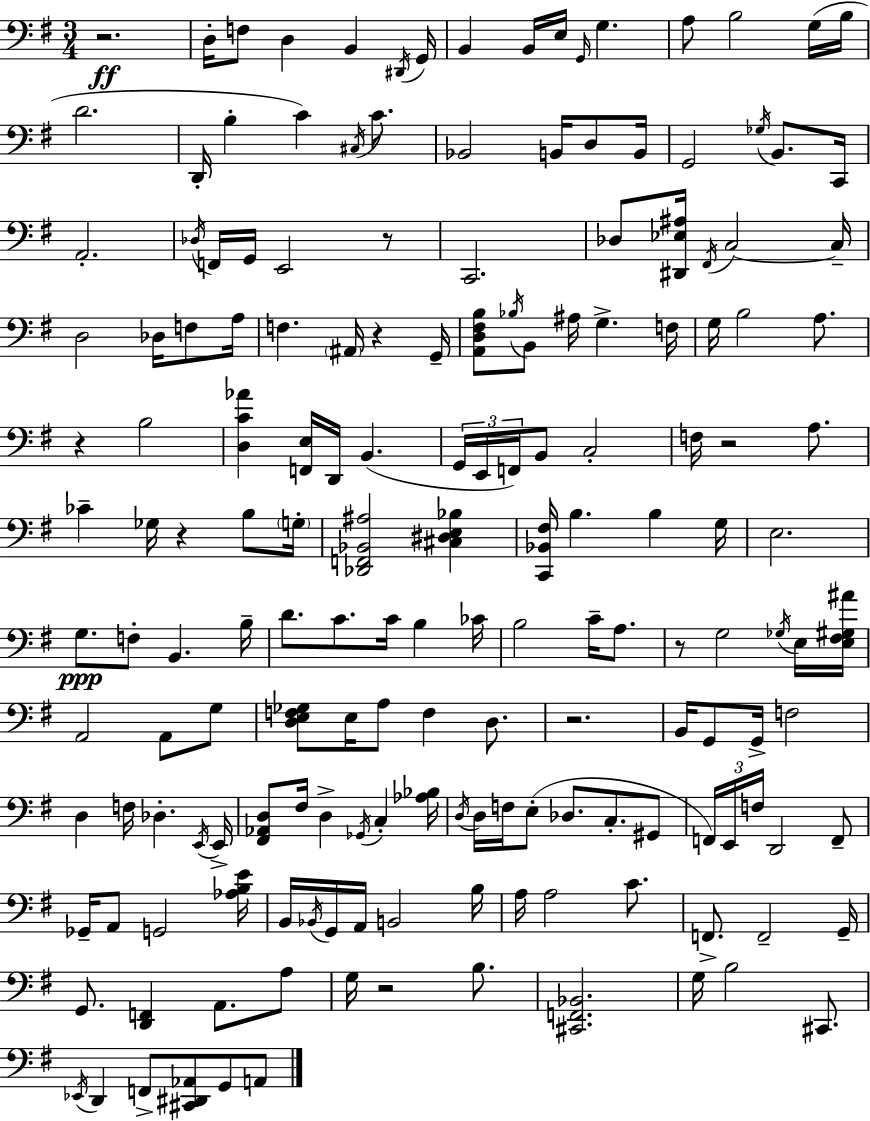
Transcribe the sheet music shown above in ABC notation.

X:1
T:
M:3/4
L:1/8
K:Em clef=bass
!ff!z6 | .D,/2 =F, D,2 B,,2 {/^D,,/2} G,,/2 | B,,2 B,,/2 E,/2 {G,,/2} G,3 | A, B,4 (G,/2 B,/2 |
D6 | .D,,/2 .B,2 C2) {/^C,/2} =C3/2 | _B,,4 =B,,/2 D, =B,,/2 | G,,4 {/_G,/2} B,,3/2 C,,/2 |
.A,,6 | {/_D,/2} =F,,/2 G,,/2 E,,4 z | C,,6 | _D, [^D,,_E,^A,]/2 {/F,,/2} C,4- !tenuto!C,/2 |
D,4 _D,/2 =F, A,/2 | =F,3 ^A,,/2 z2 !tenuto!G,,/2 | [A,,D,F,B,] {/_B,/2} =B,, ^A,/2 !accent!G,3 =F,/2 | G,/2 B,4 A,3/2 |
z2 B,4 | [D,C_A]2 [=F,,E,]/2 D,,/2 (B,,3 | (3G,,/2 E,,/2 =F,,/2) B,, .C,4 | =F,/2 z4 A,3/2 |
!tenuto!_C2 _G,/2 z2 B, .=G,/2 | [_D,,=F,,_B,,^A,]4 [^C,^D,E,_B,]2 | [C,,_B,,F,]/2 =B,3 =B,2 G,/2 | E,6 |
!ppp!G,3/2 .=F, B,,3 !tenuto!B,/2 | D3/2 C3/2 C/2 B,2 _C/2 | B,4 !tenuto!C/2 A,3/2 | z G,4 {/_G,/2} E,/2 [E,F,^G,^A]/2 |
A,,4 A,, G, | [D,E,=F,_G,] E,/2 A, =F,2 D,3/2 | z6 | B,,/2 G,, !accent!G,,/2 =F,4 |
D,2 =F,/2 ._D,3 {/E,,/2} !accent!E,,/2 | [F,,_A,,D,] F,/2 !accent!D,2 {/_G,,/2} .C,2 [_A,_B,]/2 | {/D,/2} D,/2 =F,/2 (.E, _D,3/2 .C,3/2 ^G,, | (3=F,,/2) E,,/2 =F,/2 D,,4 !tenuto!=F,, |
!tenuto!_G,,/2 A,, =G,,4 [_A,B,E]/2 | B,,/2 {/_B,,/2} G,,/2 A,,/2 =B,,4 =B,/2 | A,/2 A,4 C3/2 | !accent!=F,,3/2 !tenuto!=F,,4 !tenuto!G,,/2 |
G,,3/2 [D,,=F,,]2 A,,3/2 A, | G,/2 z4 B,3/2 | [^C,,=F,,_B,,]6 | G,/2 B,4 ^C,,3/2 |
{/_E,,/2} D,,2 !accent!=F,, [^C,,^D,,_A,,] G,, =A,, |]